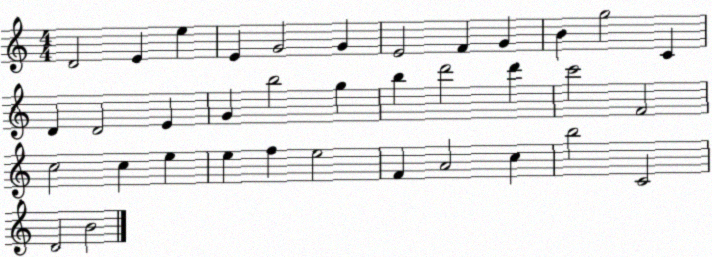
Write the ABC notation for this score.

X:1
T:
M:4/4
L:1/8
K:C
D4 E2 e2 | E2 G4 G2 | E4 F2 G2 | B2 g4 C2 |
D2 D4 E2 | G2 b4 g2 | b2 d'4 d'2 | c'4 F4 |
c4 c2 e2 | e2 f2 e4 | F2 A4 c2 | b4 C4 |
D4 B4 |]